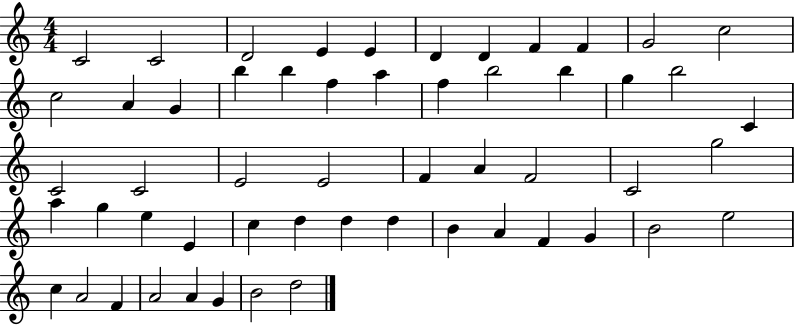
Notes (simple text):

C4/h C4/h D4/h E4/q E4/q D4/q D4/q F4/q F4/q G4/h C5/h C5/h A4/q G4/q B5/q B5/q F5/q A5/q F5/q B5/h B5/q G5/q B5/h C4/q C4/h C4/h E4/h E4/h F4/q A4/q F4/h C4/h G5/h A5/q G5/q E5/q E4/q C5/q D5/q D5/q D5/q B4/q A4/q F4/q G4/q B4/h E5/h C5/q A4/h F4/q A4/h A4/q G4/q B4/h D5/h